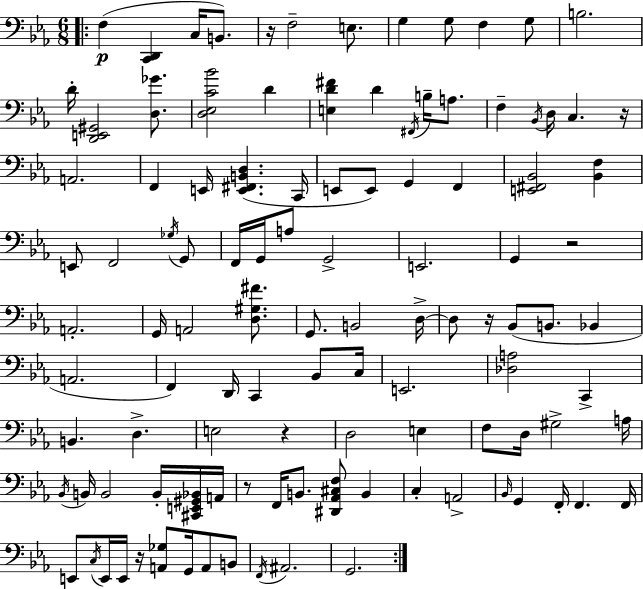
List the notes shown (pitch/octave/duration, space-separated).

F3/q [C2,D2]/q C3/s B2/e. R/s F3/h E3/e. G3/q G3/e F3/q G3/e B3/h. D4/s [D2,E2,G#2]/h [D3,Gb4]/e. [D3,Eb3,C4,Bb4]/h D4/q [E3,D4,F#4]/q D4/q {F#2/s} B3/s A3/e. F3/q {Bb2/s} D3/s C3/q. R/s A2/h. F2/q E2/s [E2,F#2,B2,D3]/q. C2/s E2/e E2/e G2/q F2/q [E2,F#2,Bb2]/h [Bb2,F3]/q E2/e F2/h {Gb3/s} G2/e F2/s G2/s A3/e G2/h E2/h. G2/q R/h A2/h. G2/s A2/h [D3,G#3,F#4]/e. G2/e. B2/h D3/s D3/e R/s Bb2/e B2/e. Bb2/q A2/h. F2/q D2/s C2/q Bb2/e C3/s E2/h. [Db3,A3]/h C2/q B2/q. D3/q. E3/h R/q D3/h E3/q F3/e D3/s G#3/h A3/s {Bb2/s} B2/s B2/h B2/s [C#2,E2,G#2,Bb2]/s A2/s R/e F2/s B2/e. [D#2,Ab2,C#3,F3]/e B2/q C3/q A2/h {Bb2/s} G2/q F2/s F2/q. F2/s E2/e {C3/s} E2/s E2/s R/s [A2,Gb3]/e G2/s A2/e B2/e {F2/s} A#2/h. G2/h.